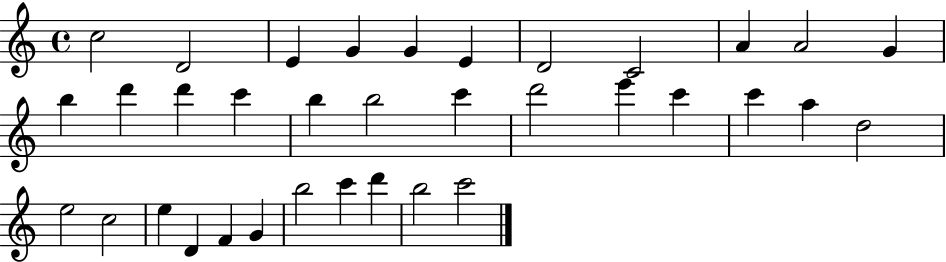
X:1
T:
M:C
L:1/8
K:C
c4 D4 | E2 G2 G2 E2 | D4 C4 | A2 A4 G2 |
b2 d'2 d'2 c'2 | b2 b4 c'2 | d'4 e'2 c'2 | c'2 a2 d4 |
e4 c4 | e2 D2 F2 G2 | b4 c'2 d'2 | b4 c'4 |]